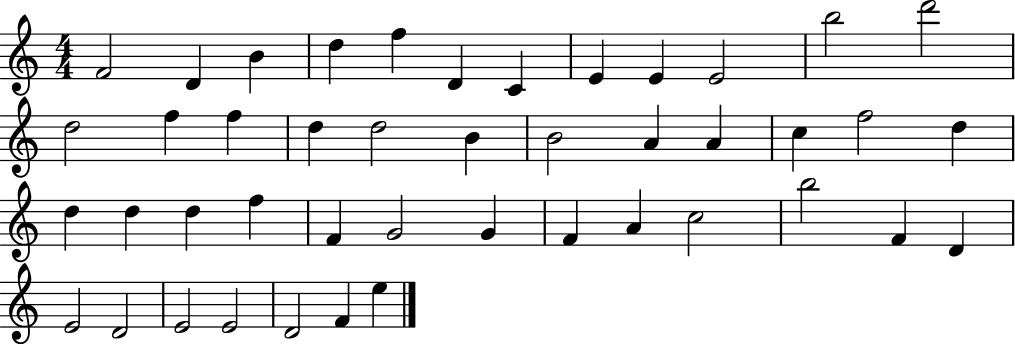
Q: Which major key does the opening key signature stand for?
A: C major